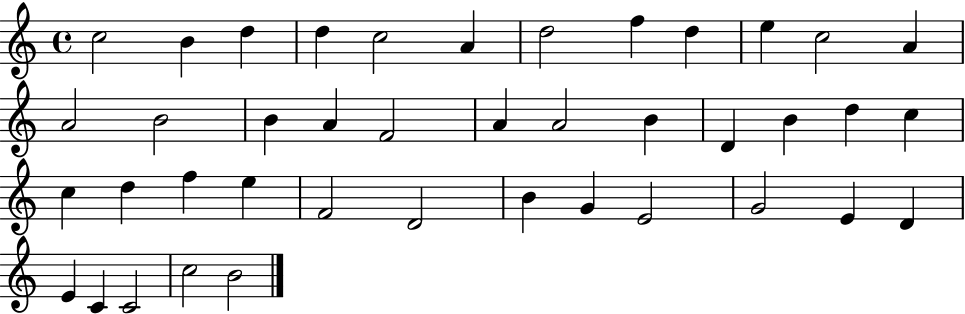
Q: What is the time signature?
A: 4/4